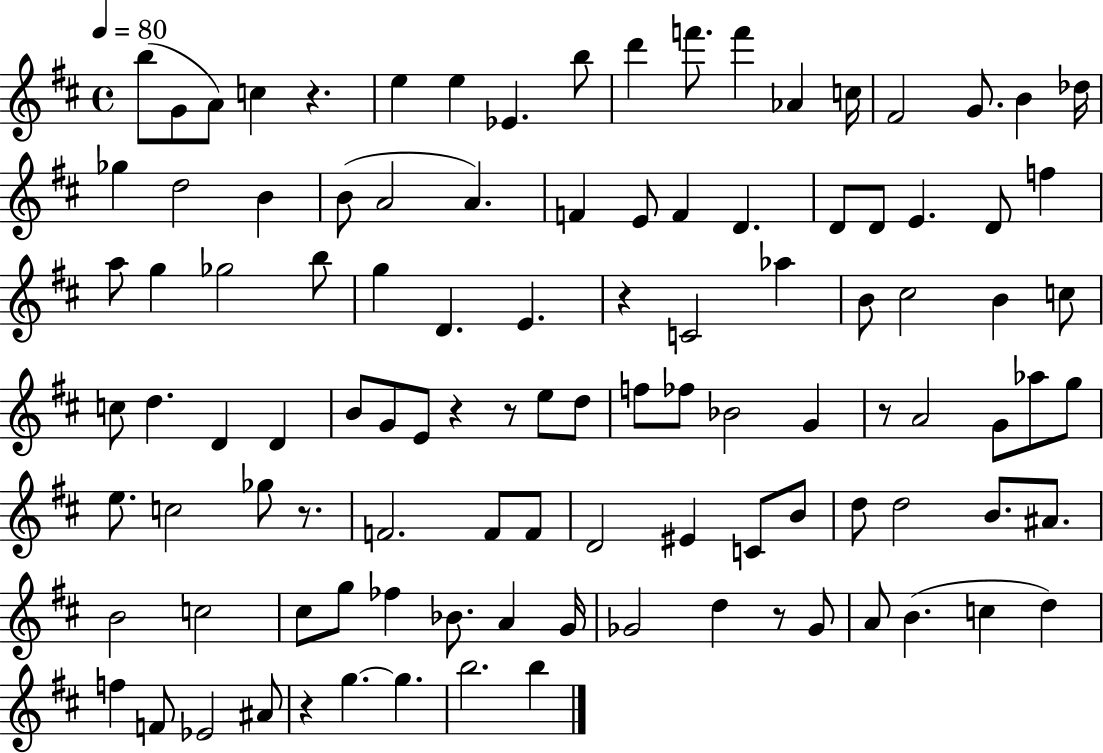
{
  \clef treble
  \time 4/4
  \defaultTimeSignature
  \key d \major
  \tempo 4 = 80
  b''8( g'8 a'8) c''4 r4. | e''4 e''4 ees'4. b''8 | d'''4 f'''8. f'''4 aes'4 c''16 | fis'2 g'8. b'4 des''16 | \break ges''4 d''2 b'4 | b'8( a'2 a'4.) | f'4 e'8 f'4 d'4. | d'8 d'8 e'4. d'8 f''4 | \break a''8 g''4 ges''2 b''8 | g''4 d'4. e'4. | r4 c'2 aes''4 | b'8 cis''2 b'4 c''8 | \break c''8 d''4. d'4 d'4 | b'8 g'8 e'8 r4 r8 e''8 d''8 | f''8 fes''8 bes'2 g'4 | r8 a'2 g'8 aes''8 g''8 | \break e''8. c''2 ges''8 r8. | f'2. f'8 f'8 | d'2 eis'4 c'8 b'8 | d''8 d''2 b'8. ais'8. | \break b'2 c''2 | cis''8 g''8 fes''4 bes'8. a'4 g'16 | ges'2 d''4 r8 ges'8 | a'8 b'4.( c''4 d''4) | \break f''4 f'8 ees'2 ais'8 | r4 g''4.~ g''4. | b''2. b''4 | \bar "|."
}